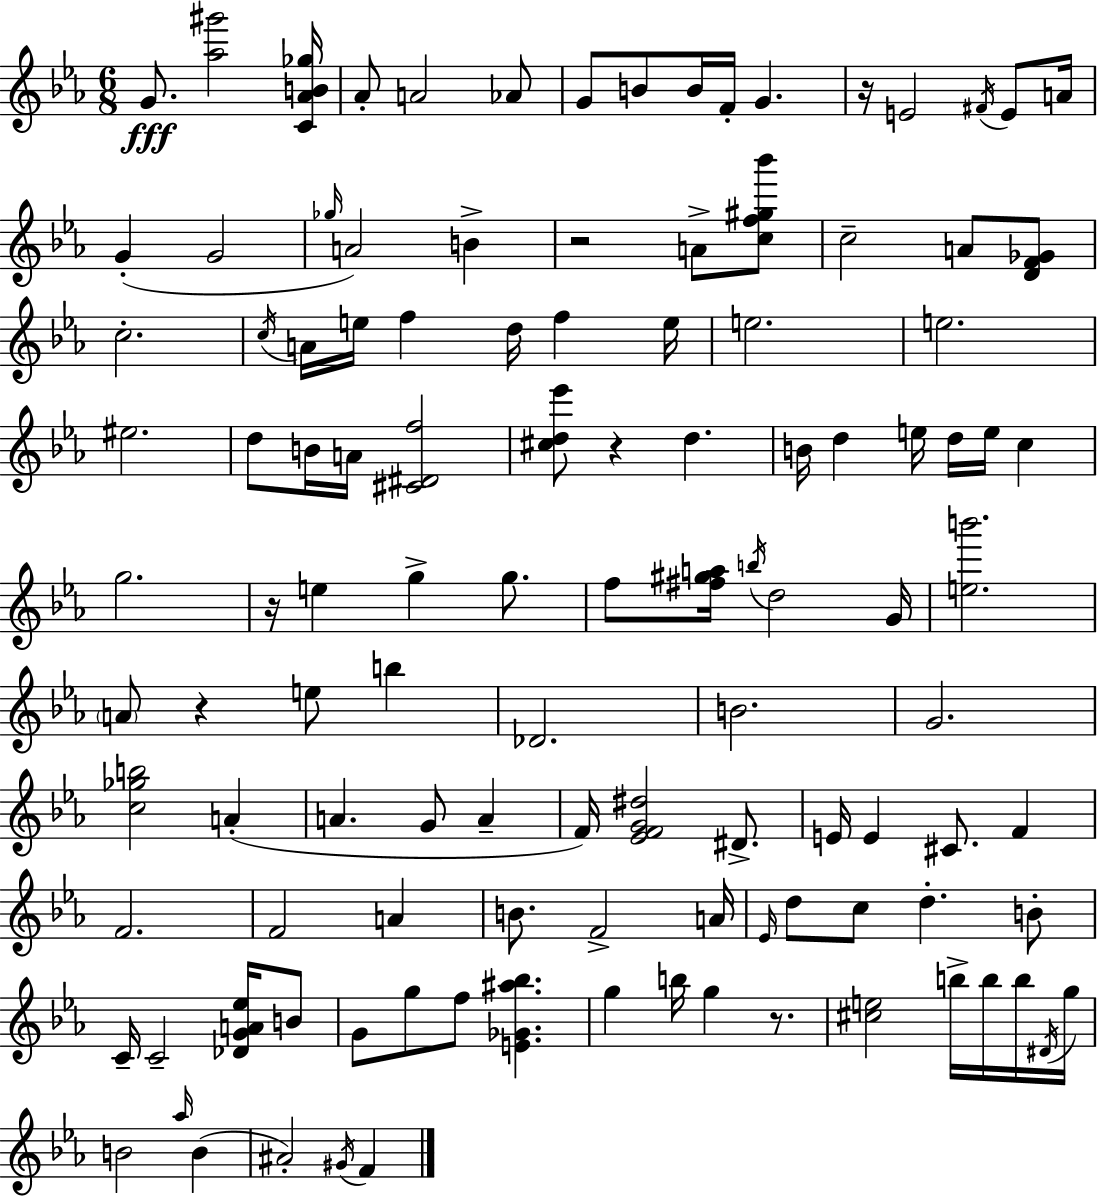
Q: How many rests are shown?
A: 6